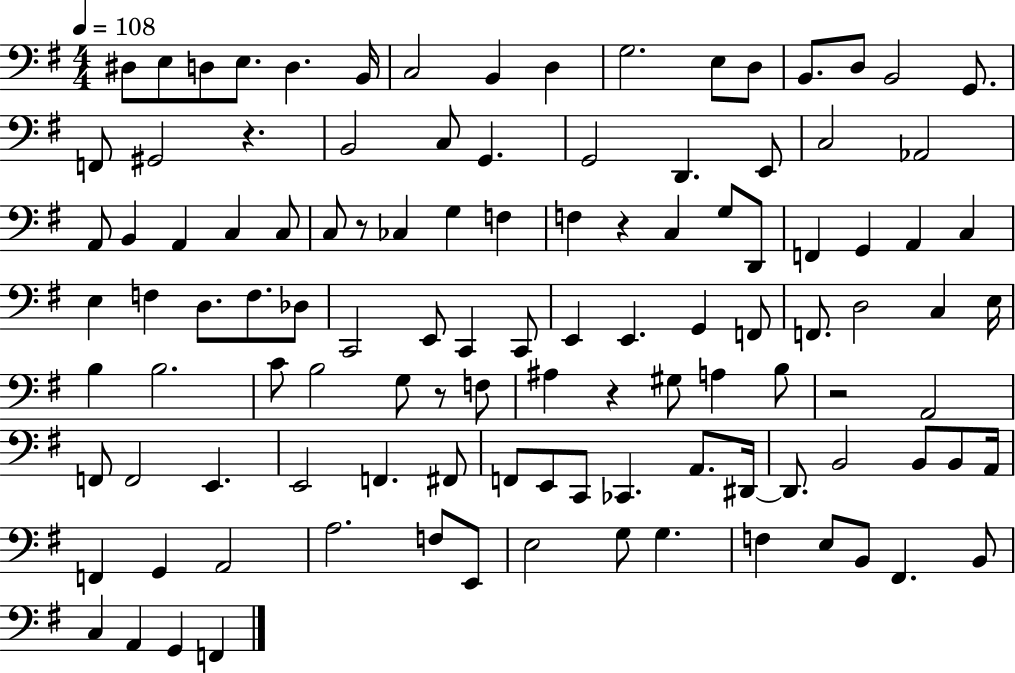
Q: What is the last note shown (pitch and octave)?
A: F2